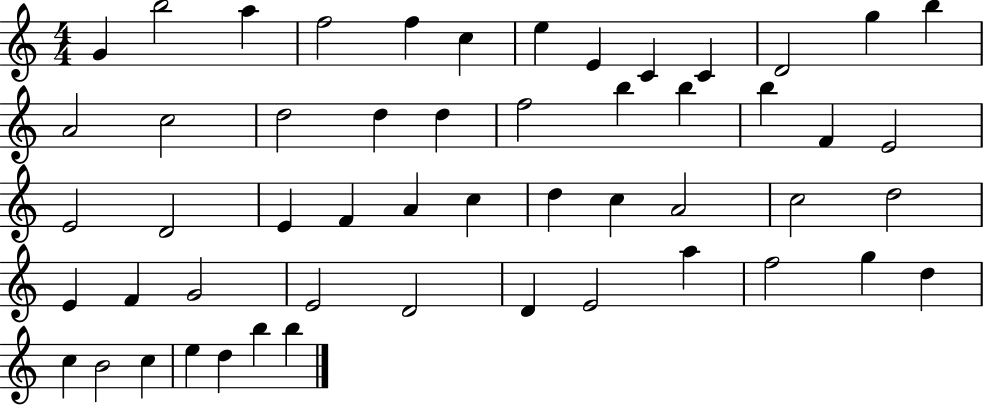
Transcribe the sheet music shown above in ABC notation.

X:1
T:
M:4/4
L:1/8
K:C
G2 b4 a2 | f4 f2 c2 | e2 E2 C2 C2 | D4 g2 b2 |
A4 c4 | d4 d2 d2 | f4 b2 b2 | b2 F2 E4 |
E4 D4 | E2 F2 A2 c2 | d2 c2 A4 | c4 d4 |
E2 F2 G4 | E4 D4 | D2 E4 a2 | f4 g2 d2 |
c2 B4 c2 | e2 d2 b2 b2 |]